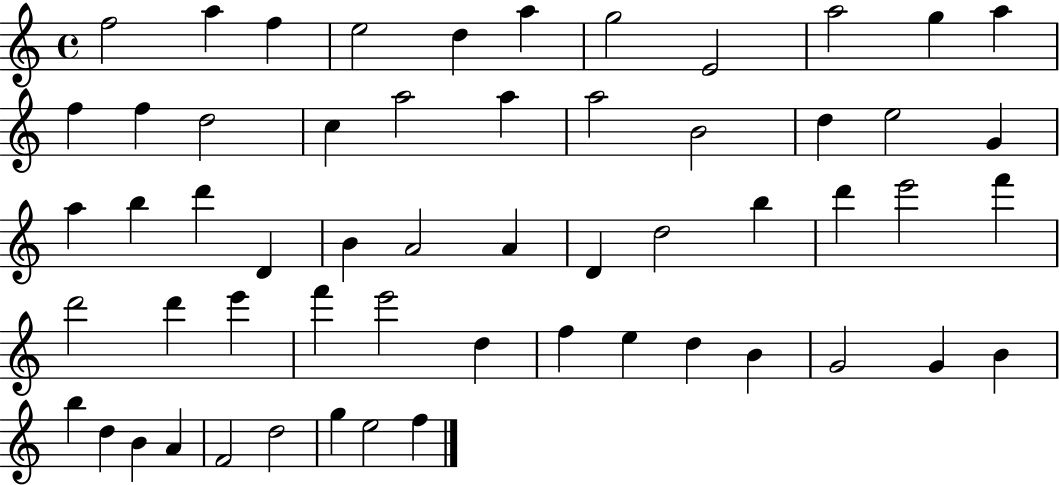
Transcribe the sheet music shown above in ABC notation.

X:1
T:
M:C
L:1/8
K:C
f4 a2 f2 | e4 d2 a2 | g4 E4 | a4 g2 a2 |
f2 f2 d4 | c2 a4 a2 | a4 B4 | d2 e4 G2 |
a2 b2 d'2 D2 | B2 A4 A2 | D2 d4 b2 | d'2 e'4 f'2 |
d'4 d'2 e'2 | f'2 e'4 d2 | f2 e2 d2 B2 | G4 G2 B2 |
b2 d2 B2 A2 | F4 d4 | g2 e4 f2 |]